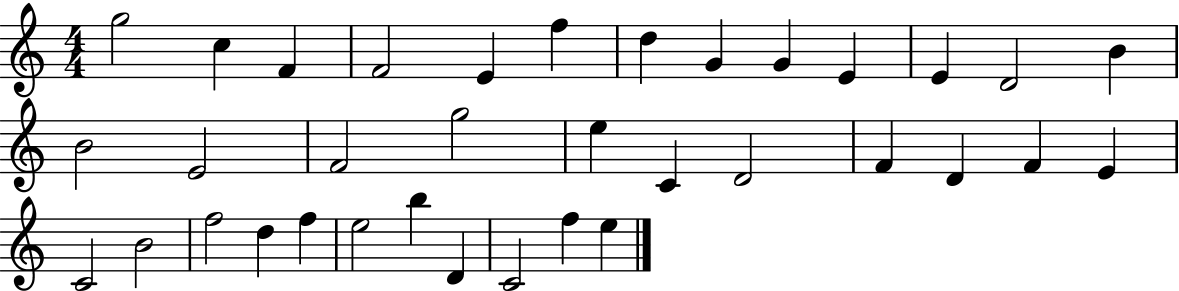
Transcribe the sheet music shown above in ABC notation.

X:1
T:
M:4/4
L:1/8
K:C
g4 c2 F2 | F4 E2 f2 | d2 G2 G2 E2 | E2 D4 B2 |
B4 E4 | F4 g4 | e2 C2 D4 | F2 D2 F2 E2 |
C4 B4 | f4 d2 f2 | e4 b2 D2 | C4 f2 e2 |]